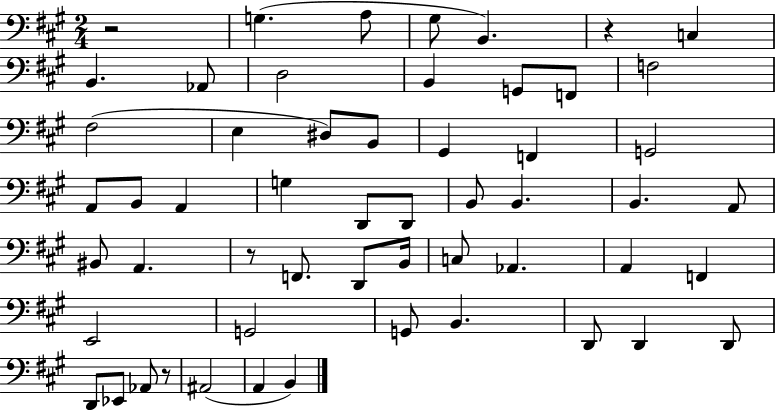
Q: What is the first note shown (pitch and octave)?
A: G3